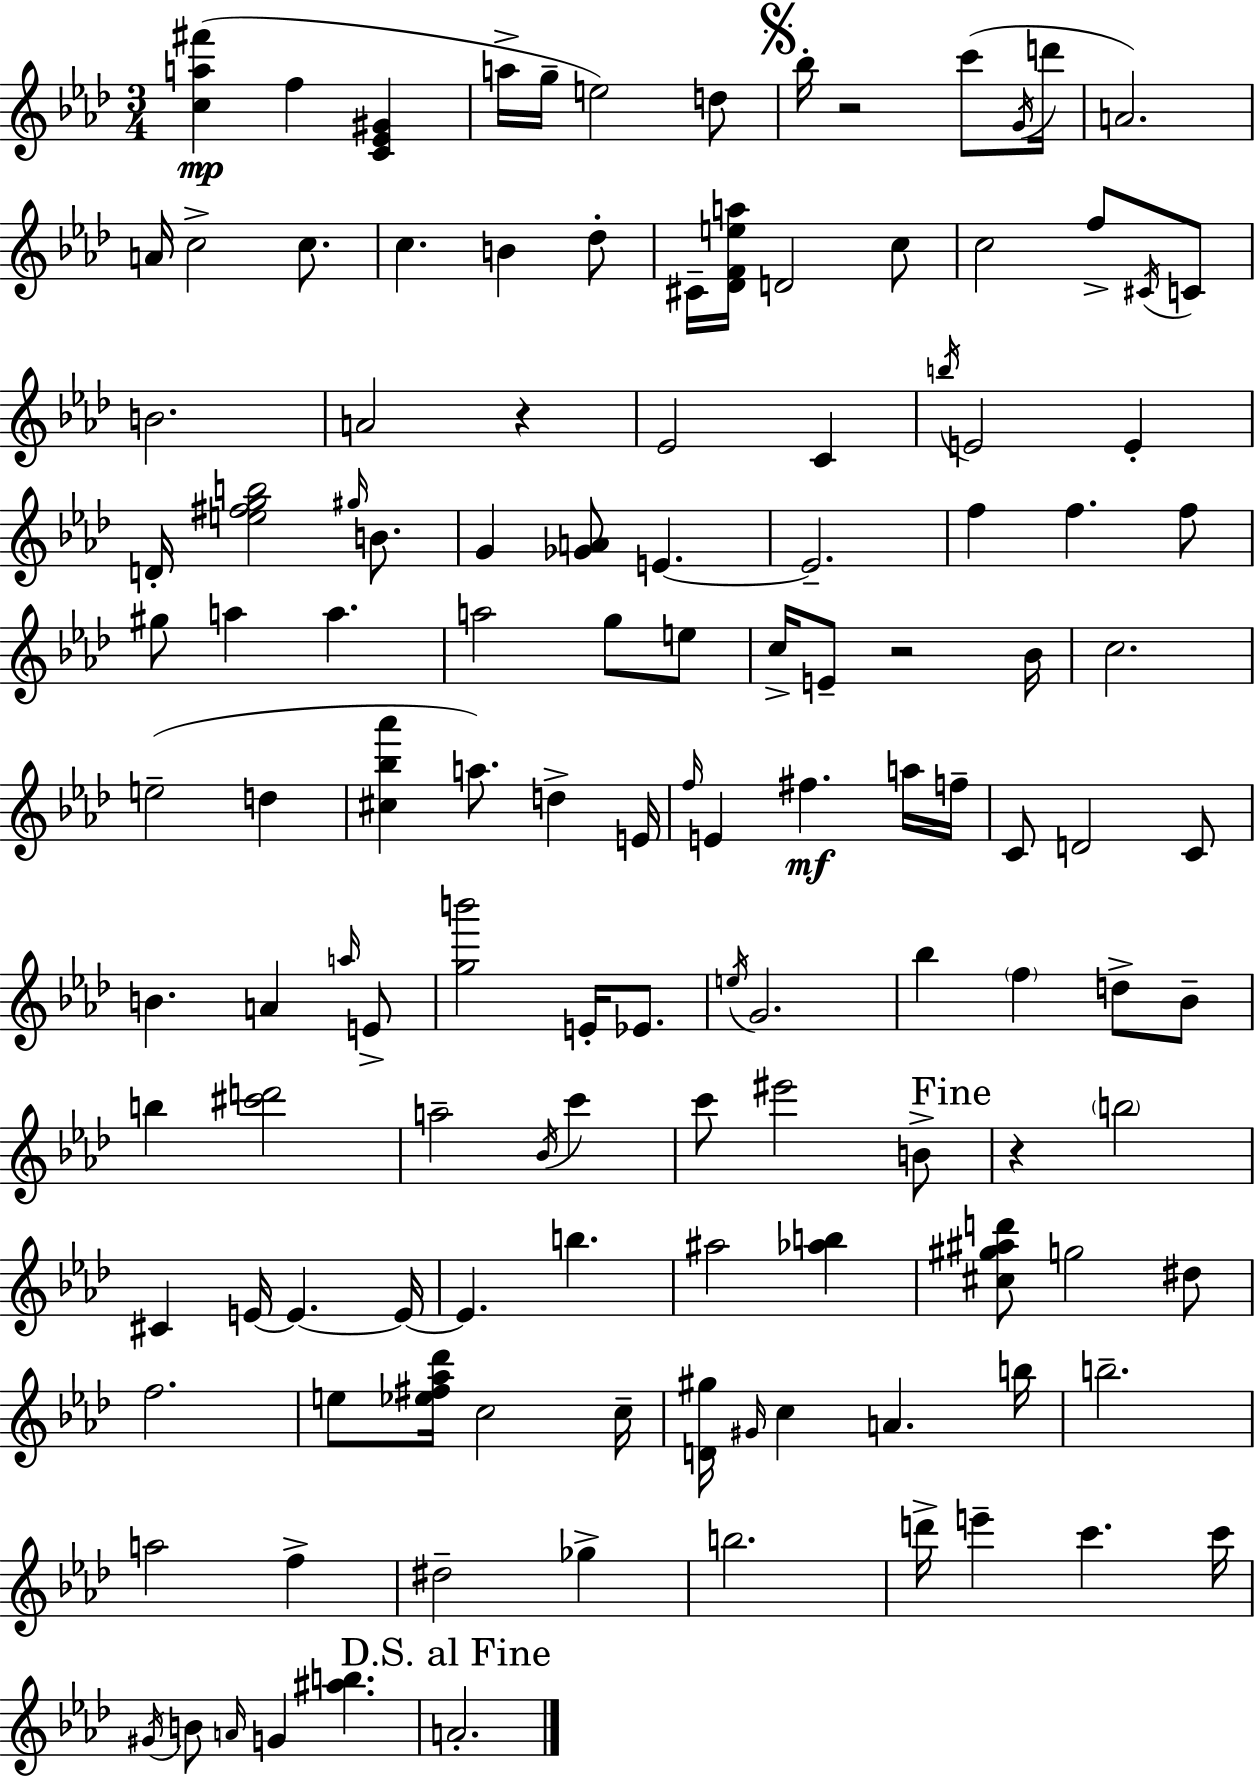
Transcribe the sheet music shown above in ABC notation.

X:1
T:
M:3/4
L:1/8
K:Fm
(!mp![c=a^f']2 =f2 [CE^G]2 | !accent!=a/2 !tenuto!g/2 =e4) =d !segno!| .b/2 z4 (c' {/G/2} =d'/2 | =A6) |
=A/2 !accent!c4 c3/2 | c3 =B2 .d | !tenuto!^C/2 [DF=e=a]/2 =D4 =c | c4 !accent!f {/^C/2} =C |
=B6 | =A4 z2 | E4 C2 | {/=b/2} =E4 .=E2 |
.=D/2 [=e^fg=b]4 {^g/2} =B3/2 | G2 [_G=A] =E3- | !tenuto!=E6 | f2 f3 f |
^g =a2 =a3 | =a4 g =e | !accent!c/2 !tenuto!=E z4 B/2 | c6 |
(!tenuto!=e4 =d2 | [^cba']2 =a3/2) !accent!=d2 =E/2 | {f/2} =E2 !mf!^f3 =a/2 !tenuto!=f/2 | C =D4 C |
=B3 =A2 {=a/2} !accent!=E | [g=b']4 .=E/2 _E3/2 | {/=e/2} G6 | b2 f2 !accent!=d !tenuto!B |
=b2 [^c'=d']4 | !tenuto!=a4 {/B/2} c'2 | c' ^e'4 !accent!=B "^Fine"| z2 =b4 |
^C2 =E/2- =E3- =E/2- | =E3 =b3 | ^a4 [_a=b]2 | [^c^g^a=d'] =g4 ^d |
f6 | =e [_e^fad']/2 c4 !tenuto!c/2 | [=D^g]/2 {^G/2} c2 =A3 =b/2 | !tenuto!=b6 |
=a4 !accent!f2 | !tenuto!^d4 !accent!_g2 | =b6 | !accent!=d'/2 !tenuto!=e'2 c'3 c'/2 |
{/^G/2} =B {=A/2} =G2 [^a=b]3 | .=A6 "^D.S. al Fine"|]